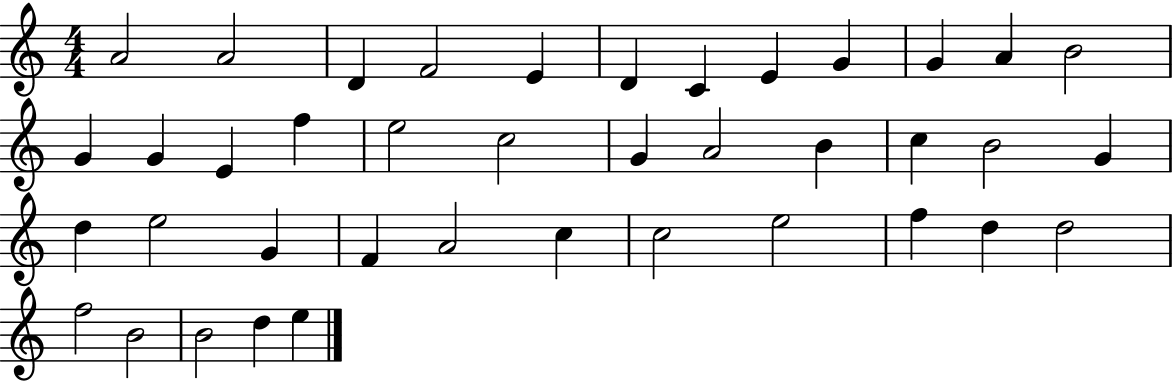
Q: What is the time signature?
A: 4/4